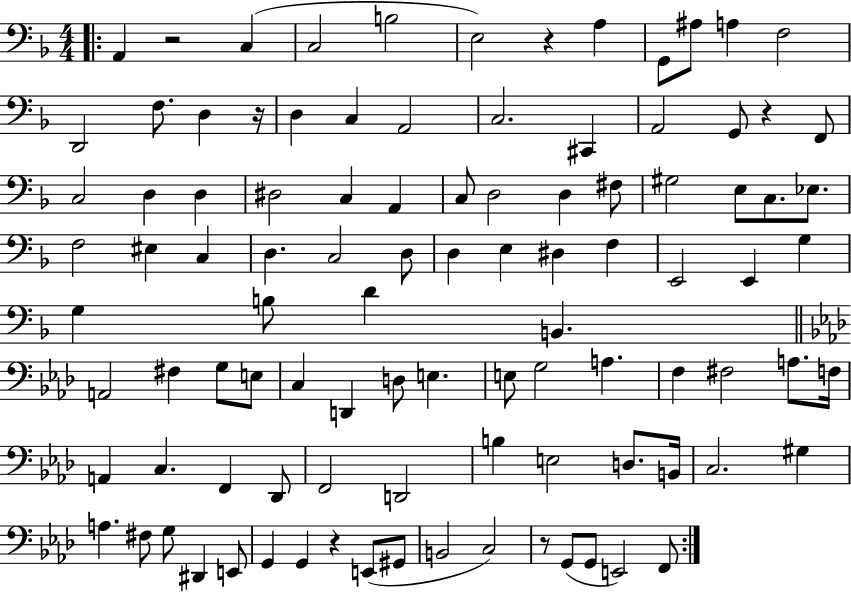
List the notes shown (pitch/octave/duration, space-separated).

A2/q R/h C3/q C3/h B3/h E3/h R/q A3/q G2/e A#3/e A3/q F3/h D2/h F3/e. D3/q R/s D3/q C3/q A2/h C3/h. C#2/q A2/h G2/e R/q F2/e C3/h D3/q D3/q D#3/h C3/q A2/q C3/e D3/h D3/q F#3/e G#3/h E3/e C3/e. Eb3/e. F3/h E#3/q C3/q D3/q. C3/h D3/e D3/q E3/q D#3/q F3/q E2/h E2/q G3/q G3/q B3/e D4/q B2/q. A2/h F#3/q G3/e E3/e C3/q D2/q D3/e E3/q. E3/e G3/h A3/q. F3/q F#3/h A3/e. F3/s A2/q C3/q. F2/q Db2/e F2/h D2/h B3/q E3/h D3/e. B2/s C3/h. G#3/q A3/q. F#3/e G3/e D#2/q E2/e G2/q G2/q R/q E2/e G#2/e B2/h C3/h R/e G2/e G2/e E2/h F2/e